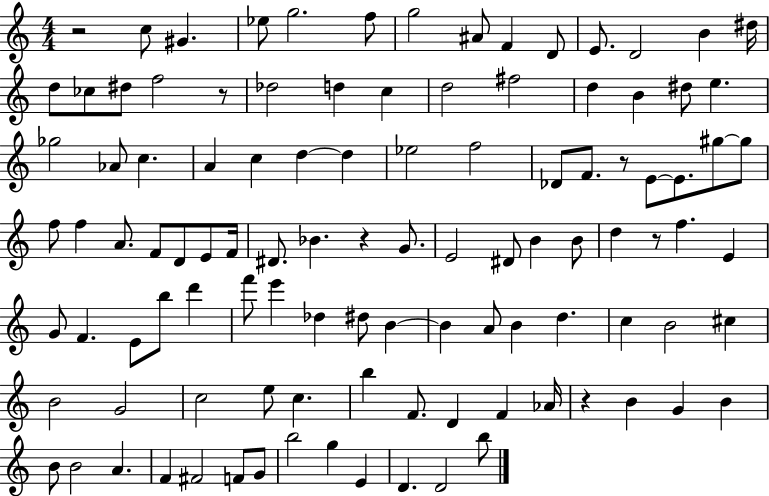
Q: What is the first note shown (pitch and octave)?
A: C5